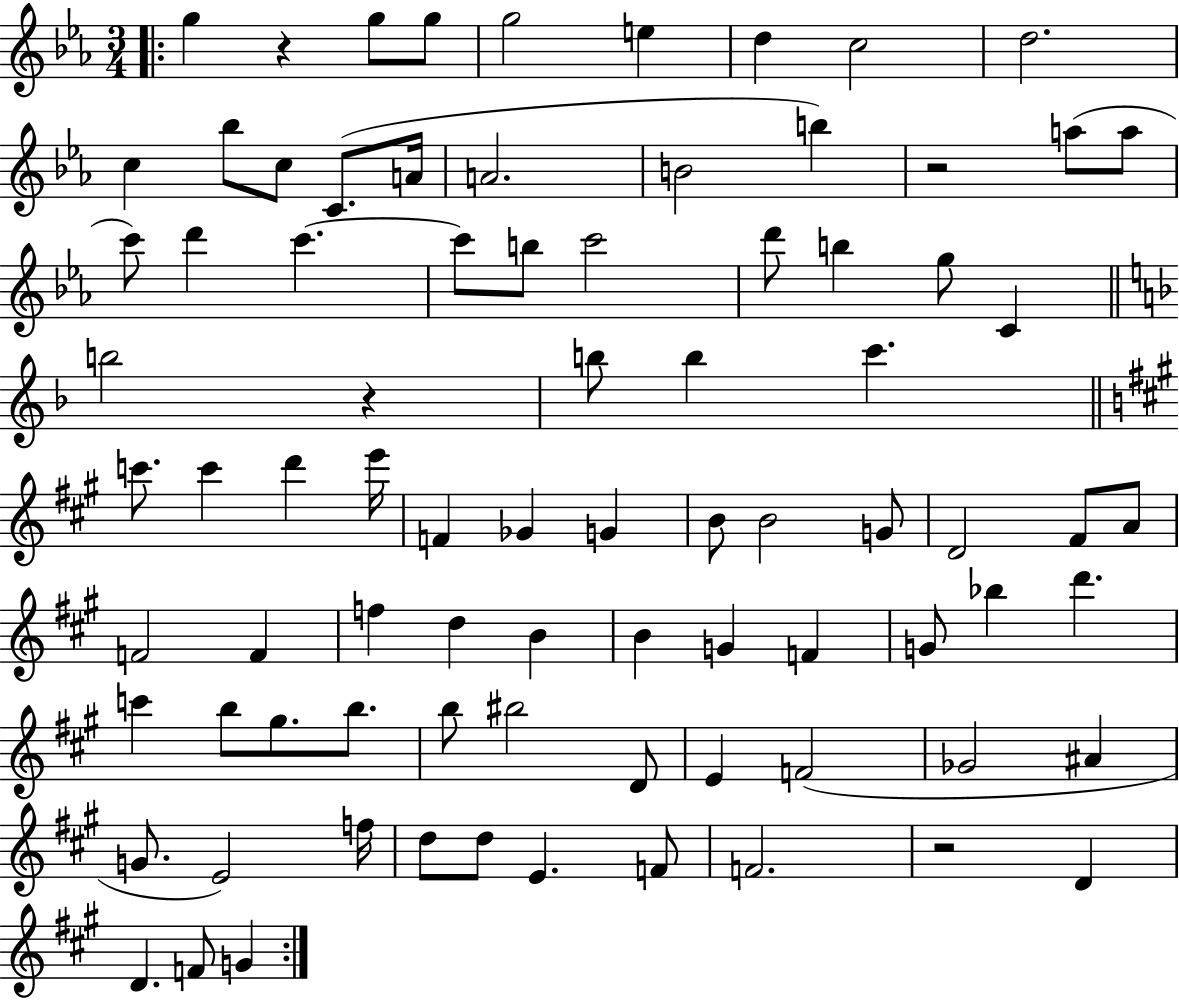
{
  \clef treble
  \numericTimeSignature
  \time 3/4
  \key ees \major
  \repeat volta 2 { \bar ".|:" g''4 r4 g''8 g''8 | g''2 e''4 | d''4 c''2 | d''2. | \break c''4 bes''8 c''8 c'8.( a'16 | a'2. | b'2 b''4) | r2 a''8( a''8 | \break c'''8) d'''4 c'''4.~ | c'''8 b''8 c'''2 | d'''8 b''4 g''8 c'4 | \bar "||" \break \key f \major b''2 r4 | b''8 b''4 c'''4. | \bar "||" \break \key a \major c'''8. c'''4 d'''4 e'''16 | f'4 ges'4 g'4 | b'8 b'2 g'8 | d'2 fis'8 a'8 | \break f'2 f'4 | f''4 d''4 b'4 | b'4 g'4 f'4 | g'8 bes''4 d'''4. | \break c'''4 b''8 gis''8. b''8. | b''8 bis''2 d'8 | e'4 f'2( | ges'2 ais'4 | \break g'8. e'2) f''16 | d''8 d''8 e'4. f'8 | f'2. | r2 d'4 | \break d'4. f'8 g'4 | }
}